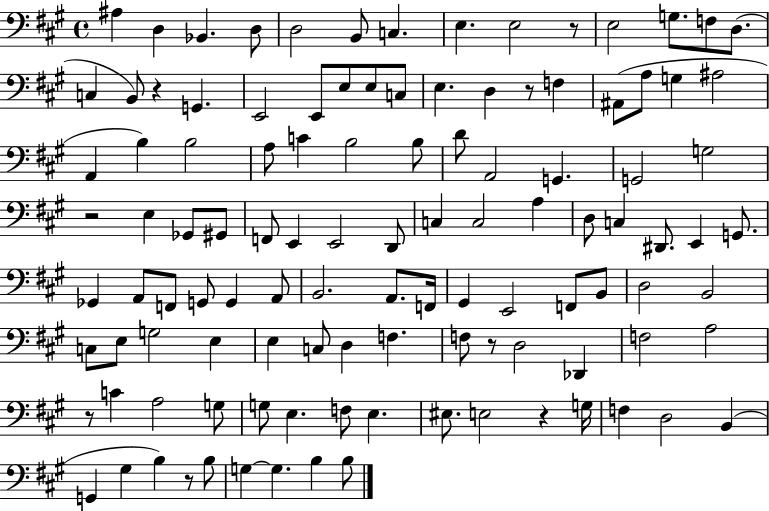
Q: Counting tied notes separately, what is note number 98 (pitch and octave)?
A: G#3